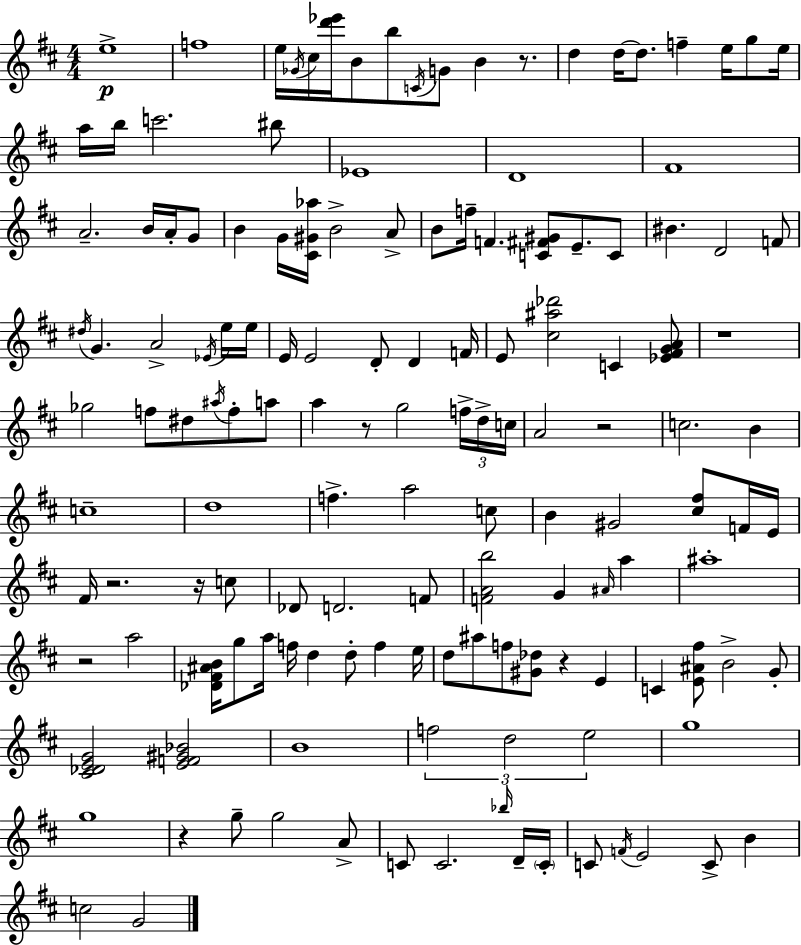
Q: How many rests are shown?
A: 9